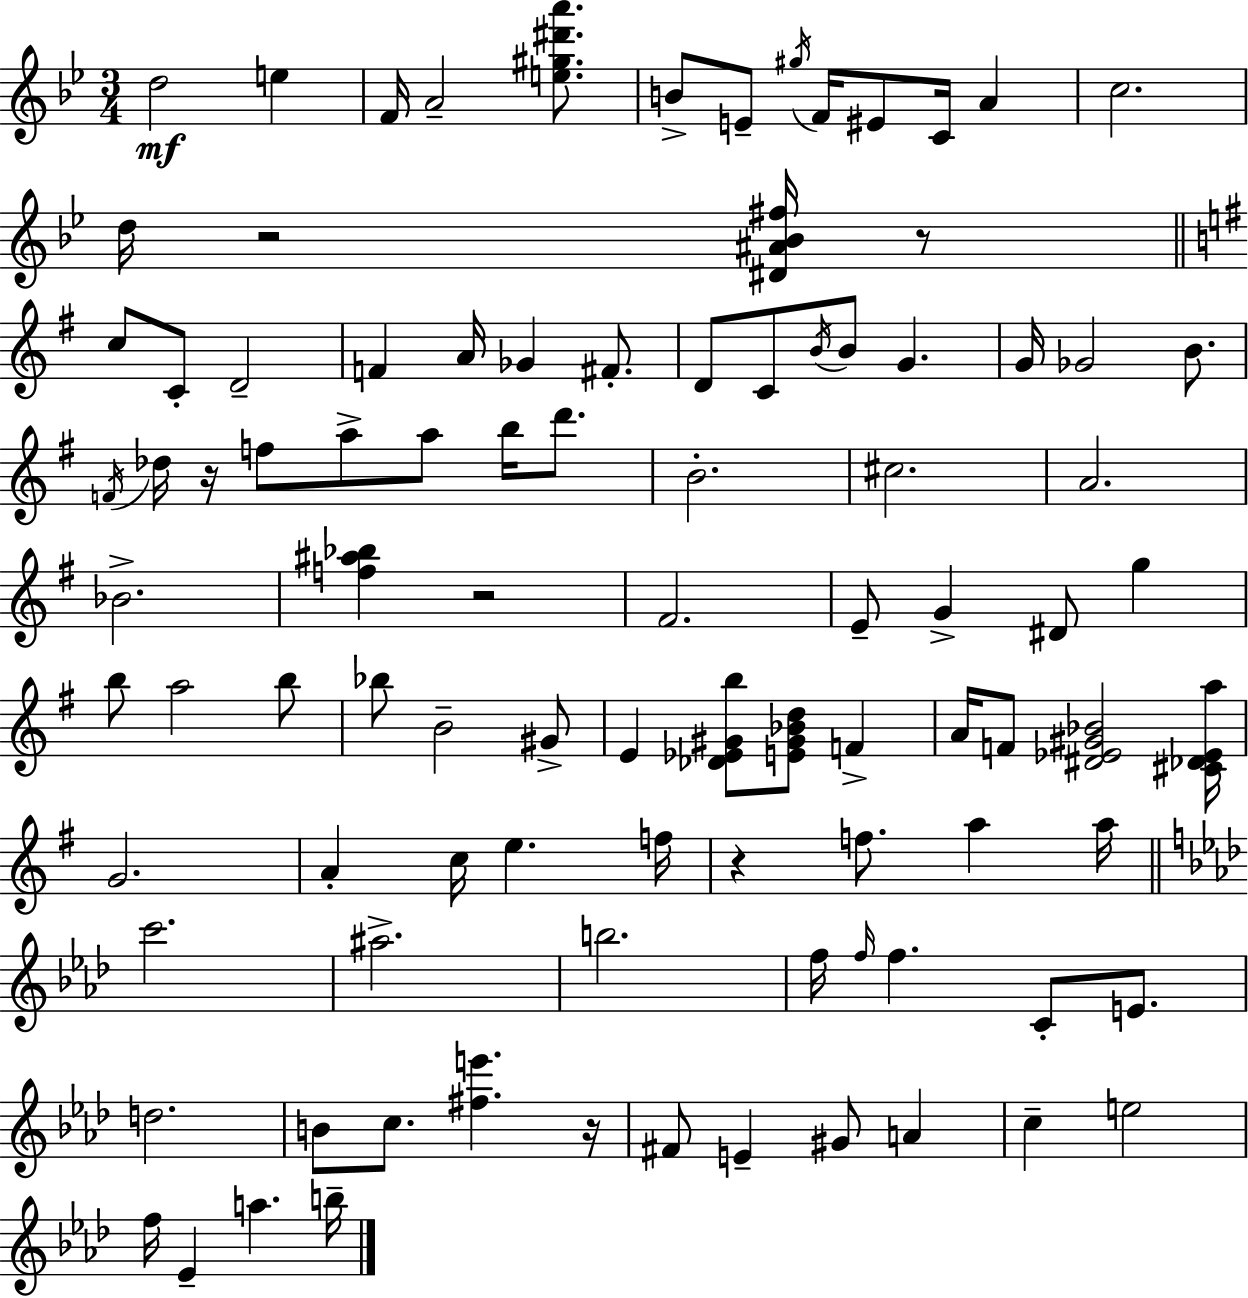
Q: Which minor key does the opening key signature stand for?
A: G minor